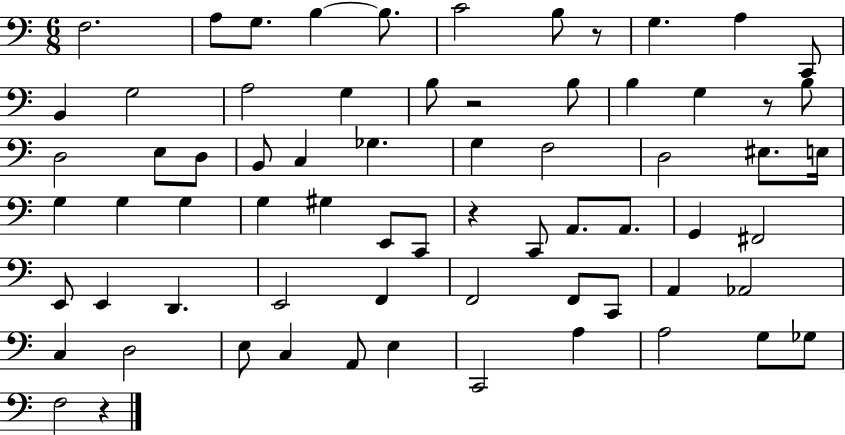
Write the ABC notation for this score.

X:1
T:
M:6/8
L:1/8
K:C clef=bass
F,6 | A, G,3/2 B,2- B,3/2 | C4 B, z | G,3 A,2 C,, |
B,,2 G,4 | A,4 G,2 | B, z4 B, | B,2 G,2 z B, |
D,4 E, D, | B,, C,2 _G,3 | G,2 F,4 | D,4 ^E,3/2 =E,/2 |
G,2 G,2 G,2 | G,2 ^G,2 E,, C,, | z2 C,, A,,3/2 A,,3/2 | G,,2 ^F,,4 |
E,, E,,2 D,,3 | E,,4 F,,2 | F,,4 F,, C,, | A,,2 _A,,4 |
C,2 D,4 | E, C,2 A,, E,2 | C,,4 A,2 | A,4 G, _G, |
F,4 z2 |]